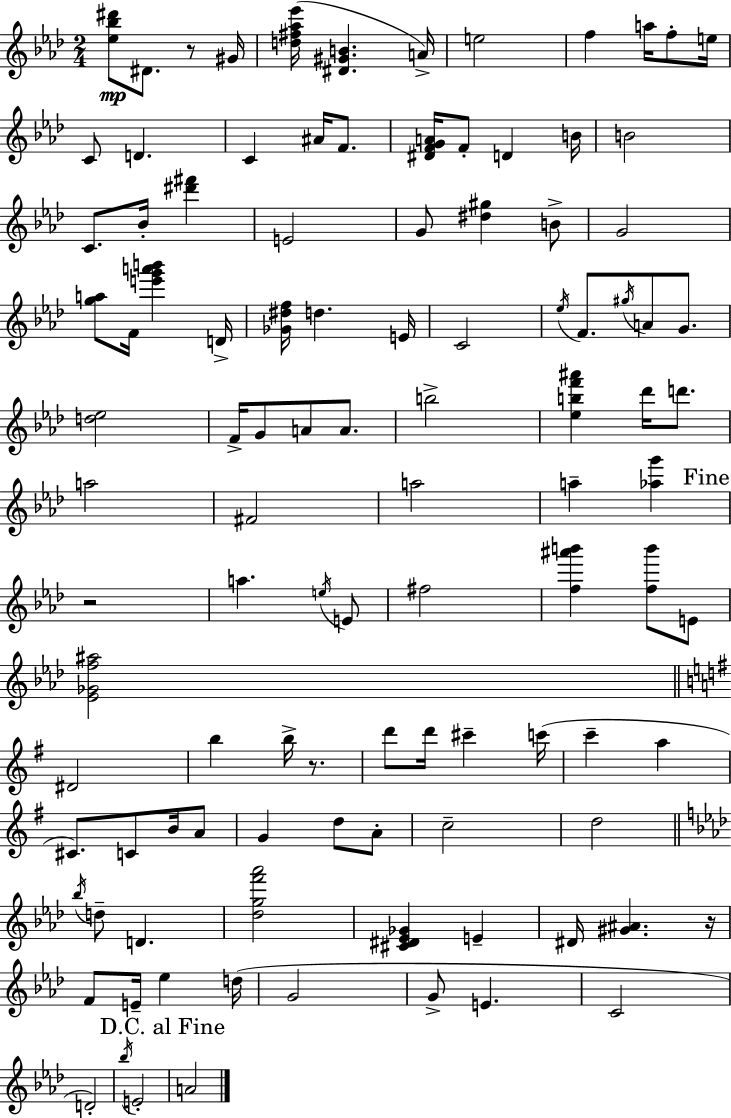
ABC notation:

X:1
T:
M:2/4
L:1/8
K:Ab
!mp![eb^d'] ^D3/2 z ^G/2 | ([=d^fae']/2 [^D^G=B]3 !accent!=A/2) | =e4 | f2 =a/2 .f =e/2 |
C =D3 | C2 ^A/2 F3/2 | [^DFG=A]/2 .F =D2 =B/2 | =B4 |
C3/2 .B/2 [^d'^f']2 | =E4 | G [^d^g]2 !accent!=B | G4 |
[g=a] F/2 [=e'g'=a'=b']2 !accent!=D/2 | [_G^df]/2 =d3 =E/2 | C4 | {/e/2} F3/2 {/^g/2} =A =G3/2 |
[=de]4 | !accent!F/2 G =A =A3/2 | !accent!=b4 | [e=bf'^a']2 d'/2 =d'3/2 |
=a4 | ^F4 | =a4 | !tenuto!=a2 [_ag']2 "^Fine"|
z4 | =a3 {/=e/2} =E | ^f4 | [f^a'=b']2 [f=b'] =E |
[E_Gf^a]4 ||
K:Em
^D4 | b2 !accent!b/2 z3/2 | d' d'/2 !tenuto!^c'2 (=c'/2 | !tenuto!c'2 a2 |
^C3/2) =C B/2 A | G2 d .A | !tenuto!c4 | d4 ||
K:Ab
{/b/2} !tenuto!=d =D3 | [dgf'a']4 | [^C^DE_G]2 !tenuto!=E2 | ^D/2 [^G^A]3 z/2 |
F !tenuto!=E/2 _e2 (=d/2 | G4 | !accent!G =E3 | C4 |
.=D4) | {/b/2} .=E4 | =A4 "^D.C. al Fine"|]